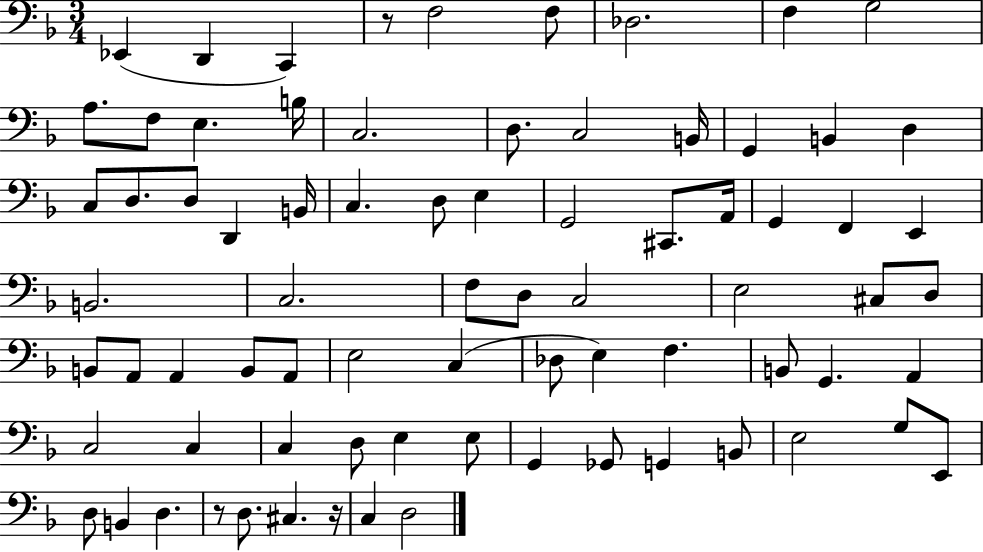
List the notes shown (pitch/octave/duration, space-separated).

Eb2/q D2/q C2/q R/e F3/h F3/e Db3/h. F3/q G3/h A3/e. F3/e E3/q. B3/s C3/h. D3/e. C3/h B2/s G2/q B2/q D3/q C3/e D3/e. D3/e D2/q B2/s C3/q. D3/e E3/q G2/h C#2/e. A2/s G2/q F2/q E2/q B2/h. C3/h. F3/e D3/e C3/h E3/h C#3/e D3/e B2/e A2/e A2/q B2/e A2/e E3/h C3/q Db3/e E3/q F3/q. B2/e G2/q. A2/q C3/h C3/q C3/q D3/e E3/q E3/e G2/q Gb2/e G2/q B2/e E3/h G3/e E2/e D3/e B2/q D3/q. R/e D3/e. C#3/q. R/s C3/q D3/h